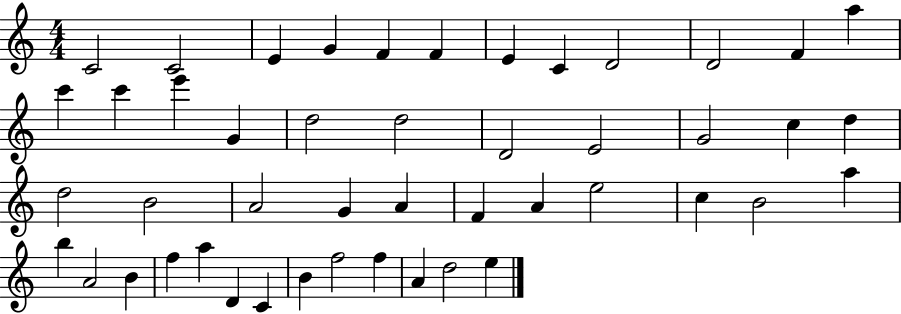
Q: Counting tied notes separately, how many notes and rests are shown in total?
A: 47